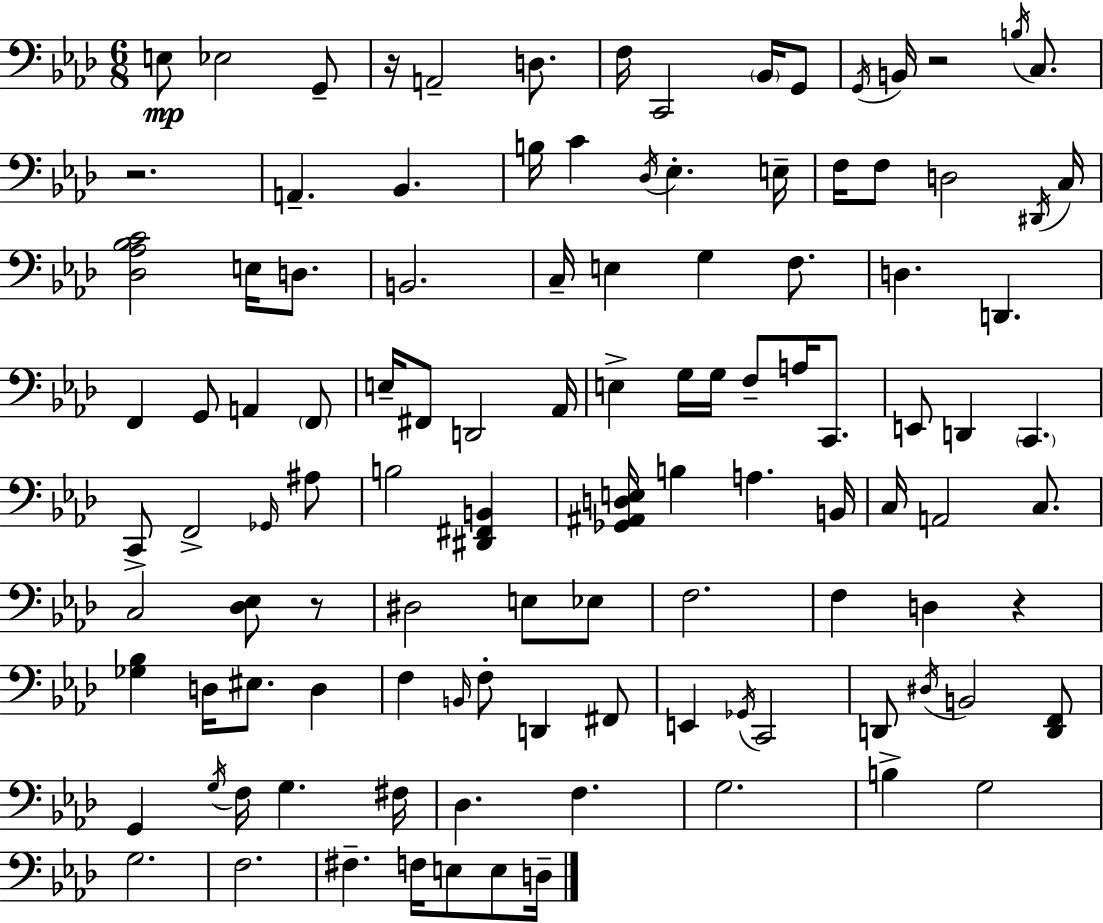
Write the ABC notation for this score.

X:1
T:
M:6/8
L:1/8
K:Fm clef=bass
!mp!=E, _E,4 !tenuto!G,, | z/2 !tenuto!=A,,4 =D,3/2 | F,/2 C,,4 B,,/2 G,, | {/G,,/2} =B,,/2 z4 {/=B,/2} C,3/2 |
z6 | !tenuto!=A,,3 B,,3 | =B,/2 C2 {/D,/2} .E,3 !tenuto!=E,/2 | F,/2 F, =D,4 {/^D,,/2} C,/2 |
[D,A,B,C]4 =E,/2 =D,3/2 | =B,,6 | !tenuto!C,/2 =E,2 G,2 F,3/2 | =D,3 =D,,3 |
F,,2 G,, =A,,2 F,, | !tenuto!=E,/2 ^F,, =D,,4 A,,/2 | !accent!=E,2 G,/2 G,/2 !tenuto!F, =A,/2 C,,3/2 | =E,, =D,,2 C,,3 |
!accent!C,, !accent!F,,4 {_G,,/2} ^A, | =B,4 [^D,,^F,,=B,,]2 | [_G,,^A,,=D,=E,]/2 =B,2 =A,3 =B,,/2 | C,/2 =A,,4 C,3/2 |
C,4 [D,E,] z | ^D,4 =E, _E, | F,6 | F,2 =D,2 z2 |
[_G,B,]2 =D,/2 ^E,3/2 =D,2 | F,2 {=B,,/2} .F, =D,,2 ^F,, | =E,,2 {/_G,,/2} C,,4 | =D,, {/^D,/2} =B,,4 [=D,,F,,] |
G,,2 {/G,/2} F,/2 G,3 ^F,/2 | D,3 F,3 | G,6 | !accent!=B,2 G,4 |
G,6 | F,6 | !tenuto!^F,3 =F,/2 =E, =E, !tenuto!=D,/2 |]